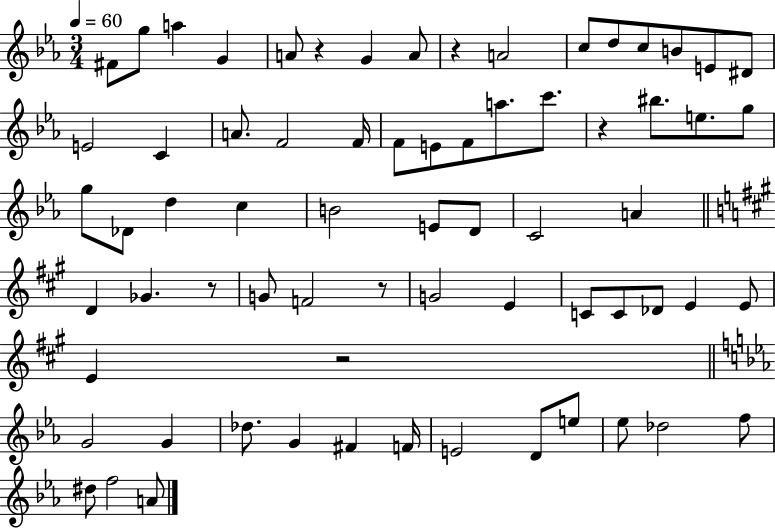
X:1
T:
M:3/4
L:1/8
Q:1/4=60
K:Eb
^F g =a2 G2 | =A z2 G2 =A | z2 =A4 | c d c =B =E ^D |
=E4 C2 | =A3/2 F4 F/2 | F =E F =a3/2 c'3/2 | z2 ^b3/2 =e3/2 g |
g _D =d2 c2 | =B4 =E D | C4 =A2 ||
K:A
D2 _G3 z | =G =F4 z | =G4 E2 | =C =C _D E2 E |
E2 z4 ||
K:Eb
G4 G2 | _d3/2 G2 ^F2 =F/2 | =E4 D =e | e _d4 f |
^d f4 =A |]